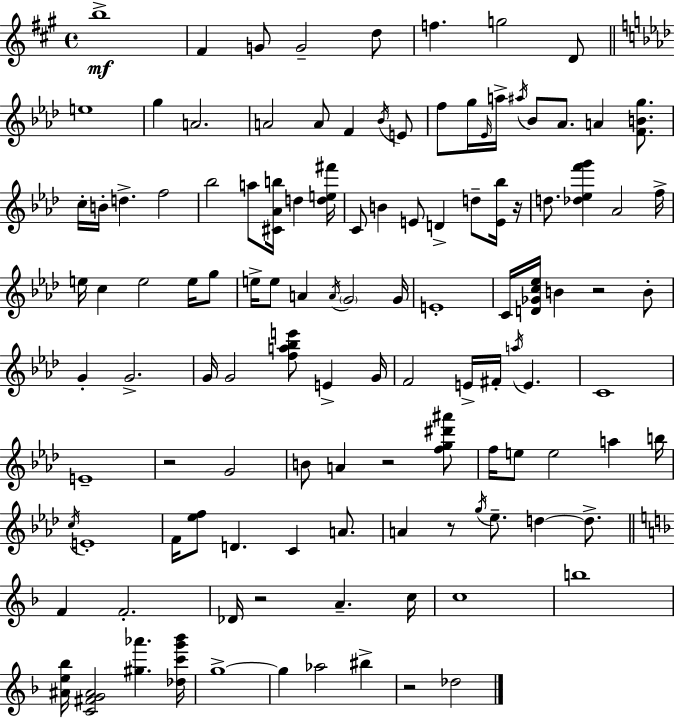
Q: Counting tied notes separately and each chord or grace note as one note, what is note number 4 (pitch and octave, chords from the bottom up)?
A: G4